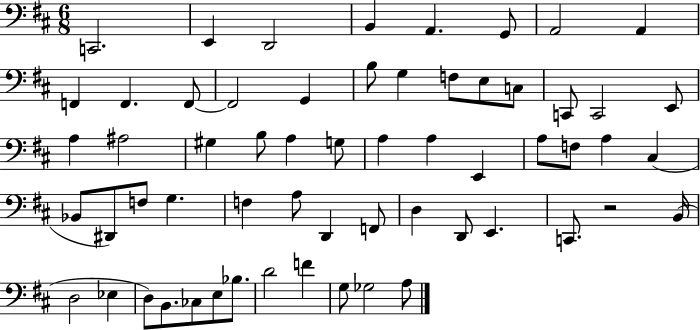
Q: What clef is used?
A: bass